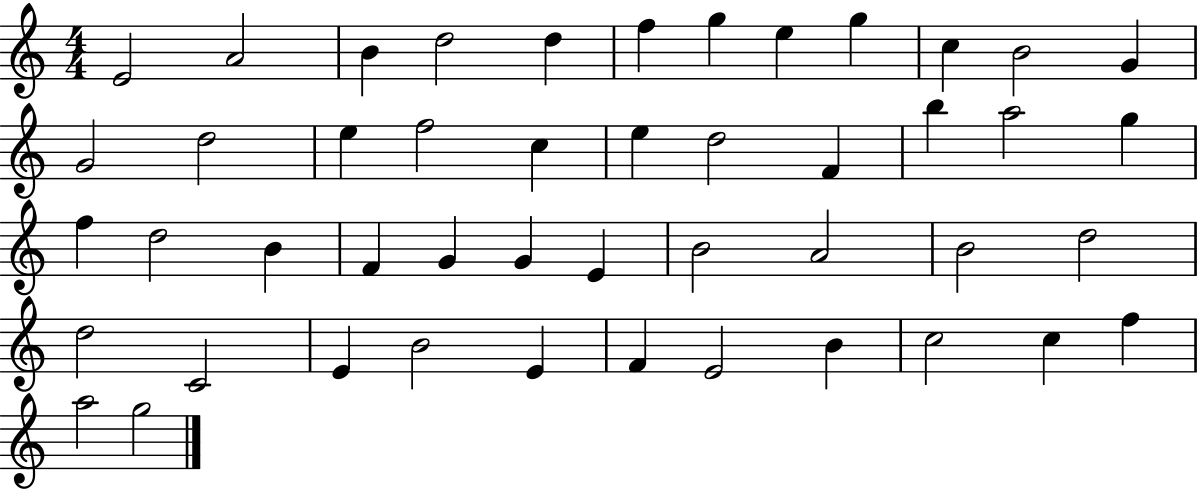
X:1
T:
M:4/4
L:1/8
K:C
E4 A4 | B2 d4 d2 | f2 g2 e2 g2 | c2 B4 G2 |
G4 d4 | e2 f4 c2 | e2 d4 F2 | b2 a4 g2 |
f2 d4 B2 | F2 G2 G2 E2 | B4 A4 | B4 d4 |
d4 C4 | E2 B4 E2 | F2 E4 B2 | c4 c2 f2 |
a4 g4 |]